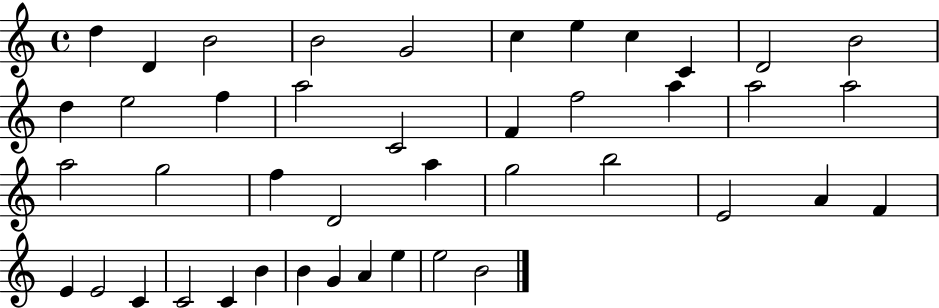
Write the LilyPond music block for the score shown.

{
  \clef treble
  \time 4/4
  \defaultTimeSignature
  \key c \major
  d''4 d'4 b'2 | b'2 g'2 | c''4 e''4 c''4 c'4 | d'2 b'2 | \break d''4 e''2 f''4 | a''2 c'2 | f'4 f''2 a''4 | a''2 a''2 | \break a''2 g''2 | f''4 d'2 a''4 | g''2 b''2 | e'2 a'4 f'4 | \break e'4 e'2 c'4 | c'2 c'4 b'4 | b'4 g'4 a'4 e''4 | e''2 b'2 | \break \bar "|."
}